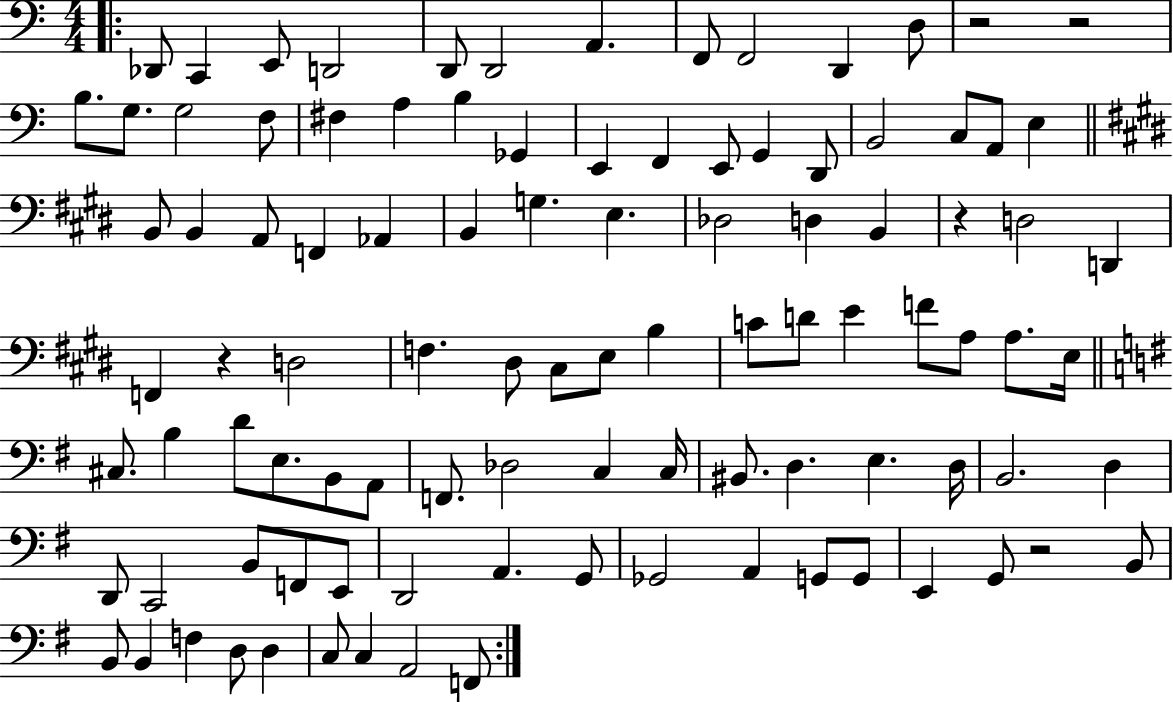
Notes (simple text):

Db2/e C2/q E2/e D2/h D2/e D2/h A2/q. F2/e F2/h D2/q D3/e R/h R/h B3/e. G3/e. G3/h F3/e F#3/q A3/q B3/q Gb2/q E2/q F2/q E2/e G2/q D2/e B2/h C3/e A2/e E3/q B2/e B2/q A2/e F2/q Ab2/q B2/q G3/q. E3/q. Db3/h D3/q B2/q R/q D3/h D2/q F2/q R/q D3/h F3/q. D#3/e C#3/e E3/e B3/q C4/e D4/e E4/q F4/e A3/e A3/e. E3/s C#3/e. B3/q D4/e E3/e. B2/e A2/e F2/e. Db3/h C3/q C3/s B#2/e. D3/q. E3/q. D3/s B2/h. D3/q D2/e C2/h B2/e F2/e E2/e D2/h A2/q. G2/e Gb2/h A2/q G2/e G2/e E2/q G2/e R/h B2/e B2/e B2/q F3/q D3/e D3/q C3/e C3/q A2/h F2/e